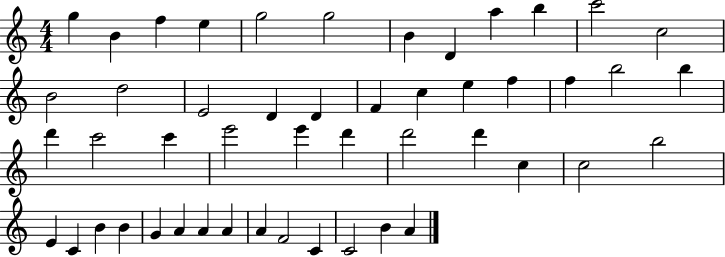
X:1
T:
M:4/4
L:1/8
K:C
g2 B2 f2 e2 | g4 g4 | B2 D2 a2 b2 | c'4 c4 |
B4 d4 | E4 D2 D2 | F2 c2 e2 f2 | f2 b4 b2 |
d'2 c'4 c'2 | e'4 e'2 d'2 | d'4 d'2 c2 | c4 b4 |
E2 C2 B2 B2 | G2 A2 A2 A2 | A2 F4 C2 | C4 B2 A2 |]